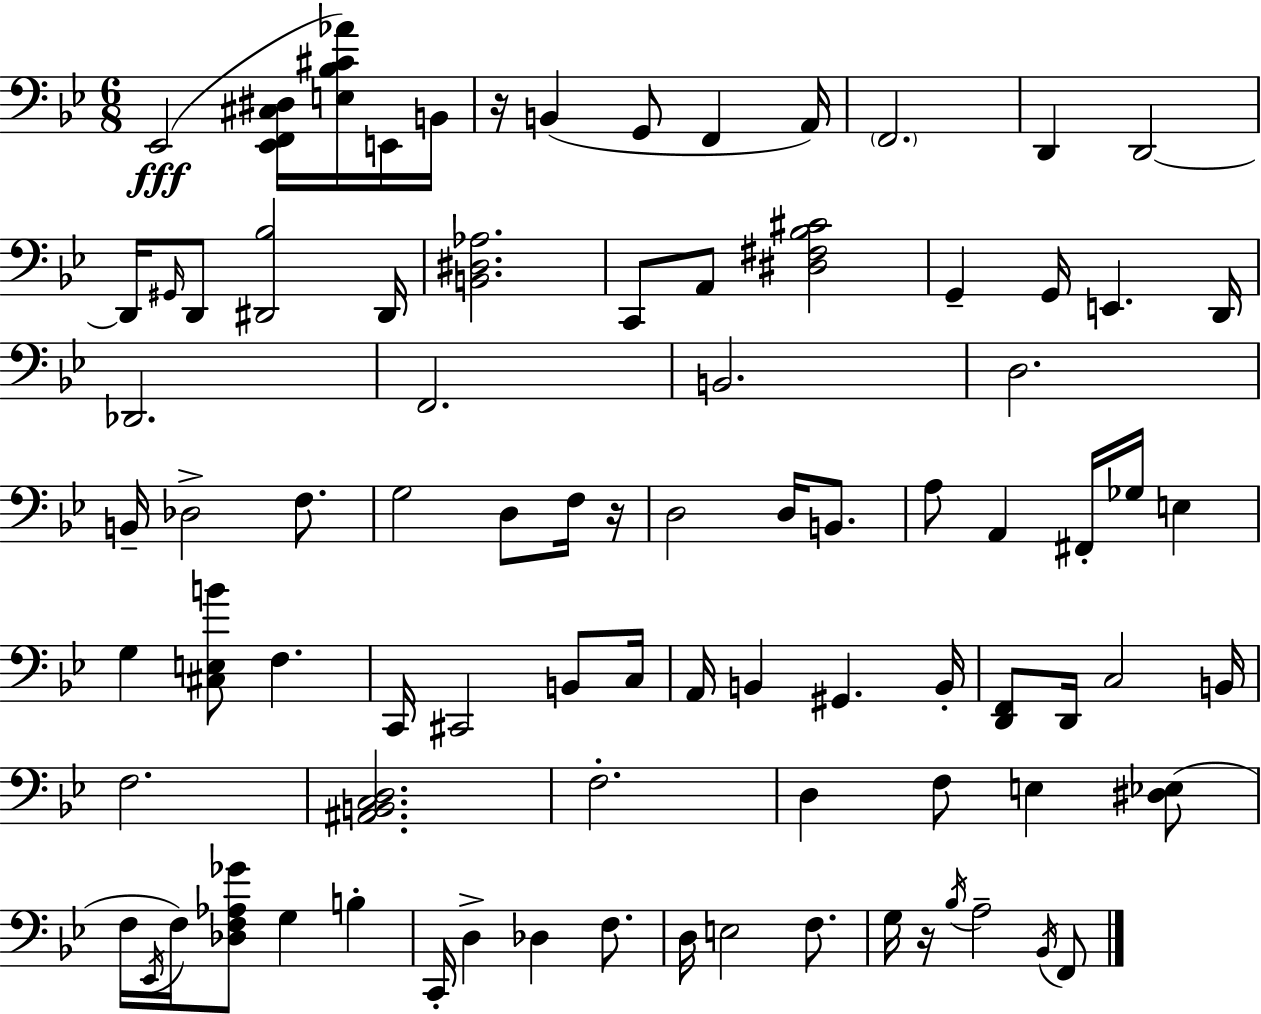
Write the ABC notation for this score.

X:1
T:
M:6/8
L:1/8
K:Gm clef=bass
(!fff!E,,4 [E,,F,,^C,^D,]/2 [=E,B,^C_A]/2) =E,,/2 =B,,/2 | z/2 (=B,,2 G,, F,,2 A,,/2) | F,,6 | D,,2 D,,4- |
D,,/2 {^G,,/2} D,, [^D,,B,]4 ^D,,/2 | [=B,,^D,_A,]6 | C,, A,, [^D,^F,B,^C]4 | !tenuto!G,,2 G,,/2 =E,,3 D,,/2 |
_D,,6 | F,,6 | =B,,6 | D,6 |
!tenuto!=B,,/2 !accent!_D,4 F,3/2 | G,4 D, F,/2 z/2 | D,4 D,/2 =B,,3/2 | A, A,,2 .^F,,/2 _G,/2 =E,2 |
G,2 [^C,=E,=B] F,3 | C,,/2 ^C,,4 =B,, =C,/2 | A,,/2 =B,,2 ^G,,3 .=B,,/2 | [D,,F,,] D,,/2 C,4 =B,,/2 |
F,6 | [^A,,=B,,C,D,]6 | .F,6 | D,2 F, =E,2 ([^D,_E,] |
F,/2 {/E,,/2} F,/2) [_D,F,_A,_G] =G,2 .=B,2 | .C,,/2 !accent!D,2 _D,2 F,3/2 | D,/2 =E,4 F,3/2 | G,/2 z/2 {/B,/2} !tenuto!A,4 {/B,,/2} F,, |]